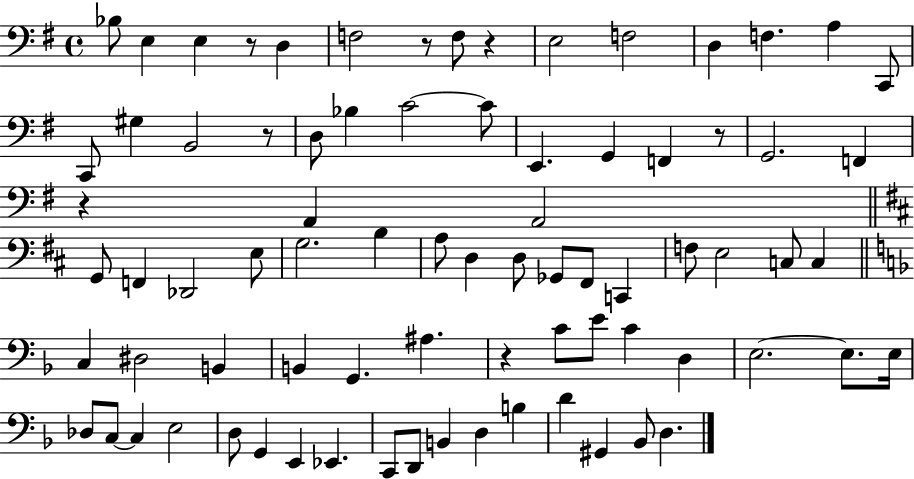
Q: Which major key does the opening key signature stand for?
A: G major